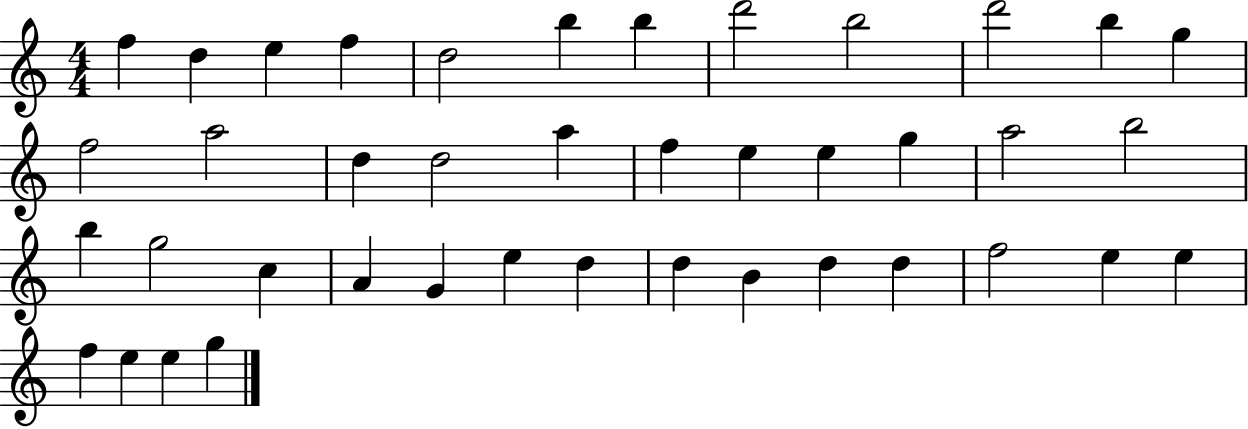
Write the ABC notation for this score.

X:1
T:
M:4/4
L:1/8
K:C
f2 d2 e2 f2 | d4 b2 b2 | d'4 b4 | d'4 b2 g2 |
f4 a4 | d2 d4 a2 | f2 e2 e2 g2 | a4 b4 |
b2 g4 c2 | A2 G2 e2 d2 | d2 B2 d2 d2 | f4 e2 e2 |
f2 e2 e2 g2 |]